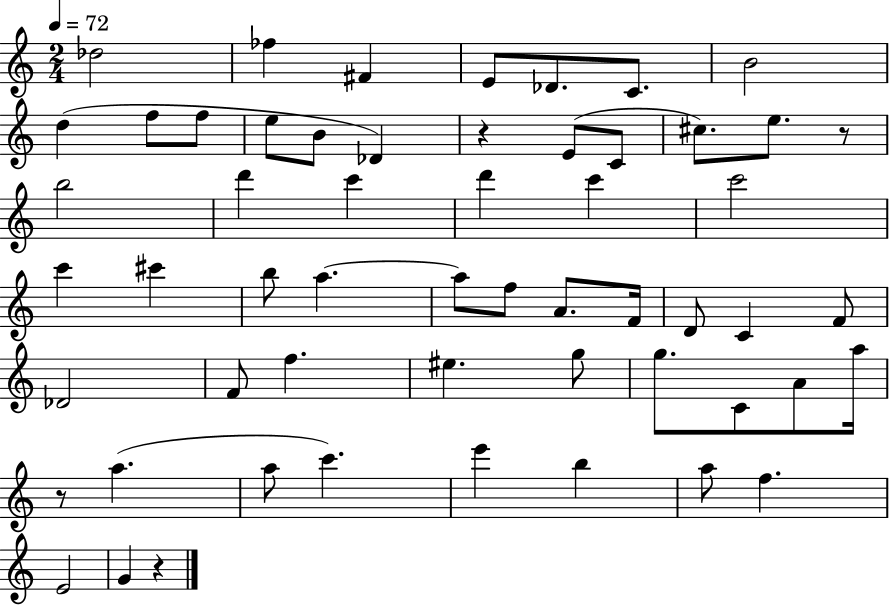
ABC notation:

X:1
T:
M:2/4
L:1/8
Q:1/4=72
K:C
_d4 | _f2 ^F2 | E _D3/2 C3/2 | B4 |
(d2 f f | e B _D2) | z2 (E C | ^c3/2) e3/2 z |
b4 | d'2 c'2 | d'2 c'2 | c'4 |
c'2 ^c'2 | b a3- | a f A3/2 F/2 | D C2 F |
_D4 | F f3 | ^e3 g | g3/2 C A a/2 |
z (a3 | a c'3) | e'2 b2 | a f3 |
E4 | G2 z2 |]